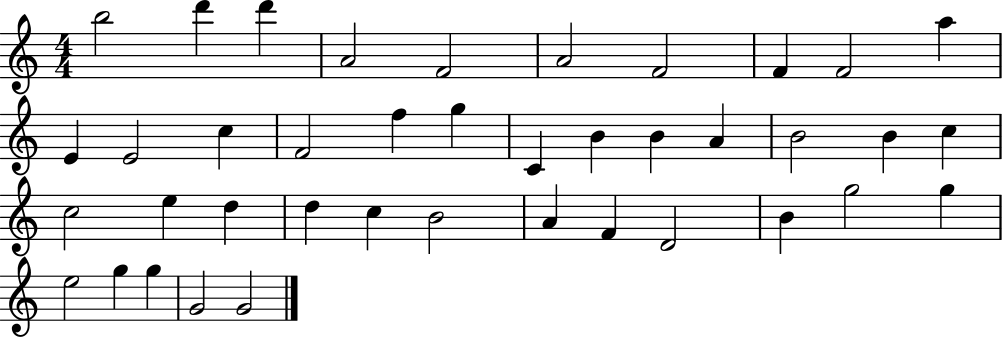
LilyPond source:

{
  \clef treble
  \numericTimeSignature
  \time 4/4
  \key c \major
  b''2 d'''4 d'''4 | a'2 f'2 | a'2 f'2 | f'4 f'2 a''4 | \break e'4 e'2 c''4 | f'2 f''4 g''4 | c'4 b'4 b'4 a'4 | b'2 b'4 c''4 | \break c''2 e''4 d''4 | d''4 c''4 b'2 | a'4 f'4 d'2 | b'4 g''2 g''4 | \break e''2 g''4 g''4 | g'2 g'2 | \bar "|."
}